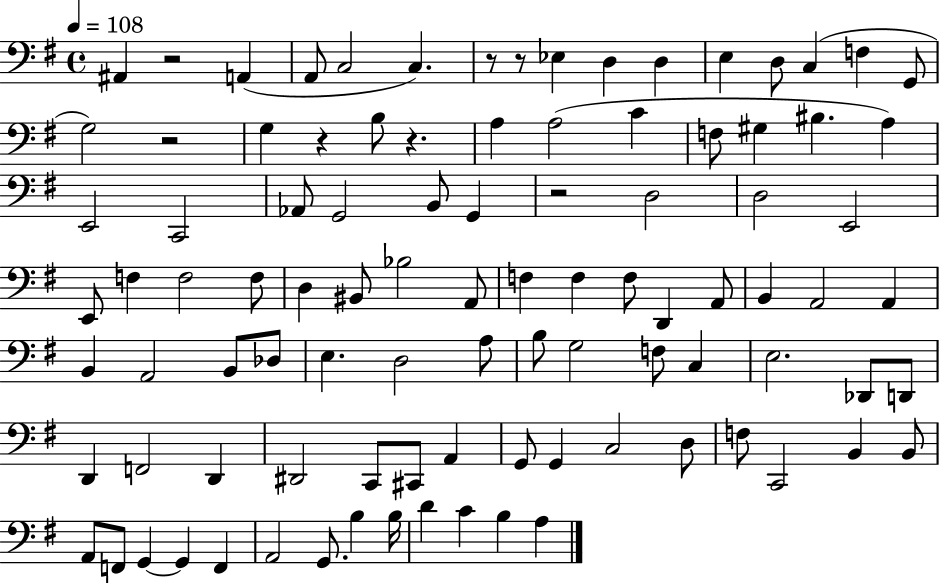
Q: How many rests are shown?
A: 7